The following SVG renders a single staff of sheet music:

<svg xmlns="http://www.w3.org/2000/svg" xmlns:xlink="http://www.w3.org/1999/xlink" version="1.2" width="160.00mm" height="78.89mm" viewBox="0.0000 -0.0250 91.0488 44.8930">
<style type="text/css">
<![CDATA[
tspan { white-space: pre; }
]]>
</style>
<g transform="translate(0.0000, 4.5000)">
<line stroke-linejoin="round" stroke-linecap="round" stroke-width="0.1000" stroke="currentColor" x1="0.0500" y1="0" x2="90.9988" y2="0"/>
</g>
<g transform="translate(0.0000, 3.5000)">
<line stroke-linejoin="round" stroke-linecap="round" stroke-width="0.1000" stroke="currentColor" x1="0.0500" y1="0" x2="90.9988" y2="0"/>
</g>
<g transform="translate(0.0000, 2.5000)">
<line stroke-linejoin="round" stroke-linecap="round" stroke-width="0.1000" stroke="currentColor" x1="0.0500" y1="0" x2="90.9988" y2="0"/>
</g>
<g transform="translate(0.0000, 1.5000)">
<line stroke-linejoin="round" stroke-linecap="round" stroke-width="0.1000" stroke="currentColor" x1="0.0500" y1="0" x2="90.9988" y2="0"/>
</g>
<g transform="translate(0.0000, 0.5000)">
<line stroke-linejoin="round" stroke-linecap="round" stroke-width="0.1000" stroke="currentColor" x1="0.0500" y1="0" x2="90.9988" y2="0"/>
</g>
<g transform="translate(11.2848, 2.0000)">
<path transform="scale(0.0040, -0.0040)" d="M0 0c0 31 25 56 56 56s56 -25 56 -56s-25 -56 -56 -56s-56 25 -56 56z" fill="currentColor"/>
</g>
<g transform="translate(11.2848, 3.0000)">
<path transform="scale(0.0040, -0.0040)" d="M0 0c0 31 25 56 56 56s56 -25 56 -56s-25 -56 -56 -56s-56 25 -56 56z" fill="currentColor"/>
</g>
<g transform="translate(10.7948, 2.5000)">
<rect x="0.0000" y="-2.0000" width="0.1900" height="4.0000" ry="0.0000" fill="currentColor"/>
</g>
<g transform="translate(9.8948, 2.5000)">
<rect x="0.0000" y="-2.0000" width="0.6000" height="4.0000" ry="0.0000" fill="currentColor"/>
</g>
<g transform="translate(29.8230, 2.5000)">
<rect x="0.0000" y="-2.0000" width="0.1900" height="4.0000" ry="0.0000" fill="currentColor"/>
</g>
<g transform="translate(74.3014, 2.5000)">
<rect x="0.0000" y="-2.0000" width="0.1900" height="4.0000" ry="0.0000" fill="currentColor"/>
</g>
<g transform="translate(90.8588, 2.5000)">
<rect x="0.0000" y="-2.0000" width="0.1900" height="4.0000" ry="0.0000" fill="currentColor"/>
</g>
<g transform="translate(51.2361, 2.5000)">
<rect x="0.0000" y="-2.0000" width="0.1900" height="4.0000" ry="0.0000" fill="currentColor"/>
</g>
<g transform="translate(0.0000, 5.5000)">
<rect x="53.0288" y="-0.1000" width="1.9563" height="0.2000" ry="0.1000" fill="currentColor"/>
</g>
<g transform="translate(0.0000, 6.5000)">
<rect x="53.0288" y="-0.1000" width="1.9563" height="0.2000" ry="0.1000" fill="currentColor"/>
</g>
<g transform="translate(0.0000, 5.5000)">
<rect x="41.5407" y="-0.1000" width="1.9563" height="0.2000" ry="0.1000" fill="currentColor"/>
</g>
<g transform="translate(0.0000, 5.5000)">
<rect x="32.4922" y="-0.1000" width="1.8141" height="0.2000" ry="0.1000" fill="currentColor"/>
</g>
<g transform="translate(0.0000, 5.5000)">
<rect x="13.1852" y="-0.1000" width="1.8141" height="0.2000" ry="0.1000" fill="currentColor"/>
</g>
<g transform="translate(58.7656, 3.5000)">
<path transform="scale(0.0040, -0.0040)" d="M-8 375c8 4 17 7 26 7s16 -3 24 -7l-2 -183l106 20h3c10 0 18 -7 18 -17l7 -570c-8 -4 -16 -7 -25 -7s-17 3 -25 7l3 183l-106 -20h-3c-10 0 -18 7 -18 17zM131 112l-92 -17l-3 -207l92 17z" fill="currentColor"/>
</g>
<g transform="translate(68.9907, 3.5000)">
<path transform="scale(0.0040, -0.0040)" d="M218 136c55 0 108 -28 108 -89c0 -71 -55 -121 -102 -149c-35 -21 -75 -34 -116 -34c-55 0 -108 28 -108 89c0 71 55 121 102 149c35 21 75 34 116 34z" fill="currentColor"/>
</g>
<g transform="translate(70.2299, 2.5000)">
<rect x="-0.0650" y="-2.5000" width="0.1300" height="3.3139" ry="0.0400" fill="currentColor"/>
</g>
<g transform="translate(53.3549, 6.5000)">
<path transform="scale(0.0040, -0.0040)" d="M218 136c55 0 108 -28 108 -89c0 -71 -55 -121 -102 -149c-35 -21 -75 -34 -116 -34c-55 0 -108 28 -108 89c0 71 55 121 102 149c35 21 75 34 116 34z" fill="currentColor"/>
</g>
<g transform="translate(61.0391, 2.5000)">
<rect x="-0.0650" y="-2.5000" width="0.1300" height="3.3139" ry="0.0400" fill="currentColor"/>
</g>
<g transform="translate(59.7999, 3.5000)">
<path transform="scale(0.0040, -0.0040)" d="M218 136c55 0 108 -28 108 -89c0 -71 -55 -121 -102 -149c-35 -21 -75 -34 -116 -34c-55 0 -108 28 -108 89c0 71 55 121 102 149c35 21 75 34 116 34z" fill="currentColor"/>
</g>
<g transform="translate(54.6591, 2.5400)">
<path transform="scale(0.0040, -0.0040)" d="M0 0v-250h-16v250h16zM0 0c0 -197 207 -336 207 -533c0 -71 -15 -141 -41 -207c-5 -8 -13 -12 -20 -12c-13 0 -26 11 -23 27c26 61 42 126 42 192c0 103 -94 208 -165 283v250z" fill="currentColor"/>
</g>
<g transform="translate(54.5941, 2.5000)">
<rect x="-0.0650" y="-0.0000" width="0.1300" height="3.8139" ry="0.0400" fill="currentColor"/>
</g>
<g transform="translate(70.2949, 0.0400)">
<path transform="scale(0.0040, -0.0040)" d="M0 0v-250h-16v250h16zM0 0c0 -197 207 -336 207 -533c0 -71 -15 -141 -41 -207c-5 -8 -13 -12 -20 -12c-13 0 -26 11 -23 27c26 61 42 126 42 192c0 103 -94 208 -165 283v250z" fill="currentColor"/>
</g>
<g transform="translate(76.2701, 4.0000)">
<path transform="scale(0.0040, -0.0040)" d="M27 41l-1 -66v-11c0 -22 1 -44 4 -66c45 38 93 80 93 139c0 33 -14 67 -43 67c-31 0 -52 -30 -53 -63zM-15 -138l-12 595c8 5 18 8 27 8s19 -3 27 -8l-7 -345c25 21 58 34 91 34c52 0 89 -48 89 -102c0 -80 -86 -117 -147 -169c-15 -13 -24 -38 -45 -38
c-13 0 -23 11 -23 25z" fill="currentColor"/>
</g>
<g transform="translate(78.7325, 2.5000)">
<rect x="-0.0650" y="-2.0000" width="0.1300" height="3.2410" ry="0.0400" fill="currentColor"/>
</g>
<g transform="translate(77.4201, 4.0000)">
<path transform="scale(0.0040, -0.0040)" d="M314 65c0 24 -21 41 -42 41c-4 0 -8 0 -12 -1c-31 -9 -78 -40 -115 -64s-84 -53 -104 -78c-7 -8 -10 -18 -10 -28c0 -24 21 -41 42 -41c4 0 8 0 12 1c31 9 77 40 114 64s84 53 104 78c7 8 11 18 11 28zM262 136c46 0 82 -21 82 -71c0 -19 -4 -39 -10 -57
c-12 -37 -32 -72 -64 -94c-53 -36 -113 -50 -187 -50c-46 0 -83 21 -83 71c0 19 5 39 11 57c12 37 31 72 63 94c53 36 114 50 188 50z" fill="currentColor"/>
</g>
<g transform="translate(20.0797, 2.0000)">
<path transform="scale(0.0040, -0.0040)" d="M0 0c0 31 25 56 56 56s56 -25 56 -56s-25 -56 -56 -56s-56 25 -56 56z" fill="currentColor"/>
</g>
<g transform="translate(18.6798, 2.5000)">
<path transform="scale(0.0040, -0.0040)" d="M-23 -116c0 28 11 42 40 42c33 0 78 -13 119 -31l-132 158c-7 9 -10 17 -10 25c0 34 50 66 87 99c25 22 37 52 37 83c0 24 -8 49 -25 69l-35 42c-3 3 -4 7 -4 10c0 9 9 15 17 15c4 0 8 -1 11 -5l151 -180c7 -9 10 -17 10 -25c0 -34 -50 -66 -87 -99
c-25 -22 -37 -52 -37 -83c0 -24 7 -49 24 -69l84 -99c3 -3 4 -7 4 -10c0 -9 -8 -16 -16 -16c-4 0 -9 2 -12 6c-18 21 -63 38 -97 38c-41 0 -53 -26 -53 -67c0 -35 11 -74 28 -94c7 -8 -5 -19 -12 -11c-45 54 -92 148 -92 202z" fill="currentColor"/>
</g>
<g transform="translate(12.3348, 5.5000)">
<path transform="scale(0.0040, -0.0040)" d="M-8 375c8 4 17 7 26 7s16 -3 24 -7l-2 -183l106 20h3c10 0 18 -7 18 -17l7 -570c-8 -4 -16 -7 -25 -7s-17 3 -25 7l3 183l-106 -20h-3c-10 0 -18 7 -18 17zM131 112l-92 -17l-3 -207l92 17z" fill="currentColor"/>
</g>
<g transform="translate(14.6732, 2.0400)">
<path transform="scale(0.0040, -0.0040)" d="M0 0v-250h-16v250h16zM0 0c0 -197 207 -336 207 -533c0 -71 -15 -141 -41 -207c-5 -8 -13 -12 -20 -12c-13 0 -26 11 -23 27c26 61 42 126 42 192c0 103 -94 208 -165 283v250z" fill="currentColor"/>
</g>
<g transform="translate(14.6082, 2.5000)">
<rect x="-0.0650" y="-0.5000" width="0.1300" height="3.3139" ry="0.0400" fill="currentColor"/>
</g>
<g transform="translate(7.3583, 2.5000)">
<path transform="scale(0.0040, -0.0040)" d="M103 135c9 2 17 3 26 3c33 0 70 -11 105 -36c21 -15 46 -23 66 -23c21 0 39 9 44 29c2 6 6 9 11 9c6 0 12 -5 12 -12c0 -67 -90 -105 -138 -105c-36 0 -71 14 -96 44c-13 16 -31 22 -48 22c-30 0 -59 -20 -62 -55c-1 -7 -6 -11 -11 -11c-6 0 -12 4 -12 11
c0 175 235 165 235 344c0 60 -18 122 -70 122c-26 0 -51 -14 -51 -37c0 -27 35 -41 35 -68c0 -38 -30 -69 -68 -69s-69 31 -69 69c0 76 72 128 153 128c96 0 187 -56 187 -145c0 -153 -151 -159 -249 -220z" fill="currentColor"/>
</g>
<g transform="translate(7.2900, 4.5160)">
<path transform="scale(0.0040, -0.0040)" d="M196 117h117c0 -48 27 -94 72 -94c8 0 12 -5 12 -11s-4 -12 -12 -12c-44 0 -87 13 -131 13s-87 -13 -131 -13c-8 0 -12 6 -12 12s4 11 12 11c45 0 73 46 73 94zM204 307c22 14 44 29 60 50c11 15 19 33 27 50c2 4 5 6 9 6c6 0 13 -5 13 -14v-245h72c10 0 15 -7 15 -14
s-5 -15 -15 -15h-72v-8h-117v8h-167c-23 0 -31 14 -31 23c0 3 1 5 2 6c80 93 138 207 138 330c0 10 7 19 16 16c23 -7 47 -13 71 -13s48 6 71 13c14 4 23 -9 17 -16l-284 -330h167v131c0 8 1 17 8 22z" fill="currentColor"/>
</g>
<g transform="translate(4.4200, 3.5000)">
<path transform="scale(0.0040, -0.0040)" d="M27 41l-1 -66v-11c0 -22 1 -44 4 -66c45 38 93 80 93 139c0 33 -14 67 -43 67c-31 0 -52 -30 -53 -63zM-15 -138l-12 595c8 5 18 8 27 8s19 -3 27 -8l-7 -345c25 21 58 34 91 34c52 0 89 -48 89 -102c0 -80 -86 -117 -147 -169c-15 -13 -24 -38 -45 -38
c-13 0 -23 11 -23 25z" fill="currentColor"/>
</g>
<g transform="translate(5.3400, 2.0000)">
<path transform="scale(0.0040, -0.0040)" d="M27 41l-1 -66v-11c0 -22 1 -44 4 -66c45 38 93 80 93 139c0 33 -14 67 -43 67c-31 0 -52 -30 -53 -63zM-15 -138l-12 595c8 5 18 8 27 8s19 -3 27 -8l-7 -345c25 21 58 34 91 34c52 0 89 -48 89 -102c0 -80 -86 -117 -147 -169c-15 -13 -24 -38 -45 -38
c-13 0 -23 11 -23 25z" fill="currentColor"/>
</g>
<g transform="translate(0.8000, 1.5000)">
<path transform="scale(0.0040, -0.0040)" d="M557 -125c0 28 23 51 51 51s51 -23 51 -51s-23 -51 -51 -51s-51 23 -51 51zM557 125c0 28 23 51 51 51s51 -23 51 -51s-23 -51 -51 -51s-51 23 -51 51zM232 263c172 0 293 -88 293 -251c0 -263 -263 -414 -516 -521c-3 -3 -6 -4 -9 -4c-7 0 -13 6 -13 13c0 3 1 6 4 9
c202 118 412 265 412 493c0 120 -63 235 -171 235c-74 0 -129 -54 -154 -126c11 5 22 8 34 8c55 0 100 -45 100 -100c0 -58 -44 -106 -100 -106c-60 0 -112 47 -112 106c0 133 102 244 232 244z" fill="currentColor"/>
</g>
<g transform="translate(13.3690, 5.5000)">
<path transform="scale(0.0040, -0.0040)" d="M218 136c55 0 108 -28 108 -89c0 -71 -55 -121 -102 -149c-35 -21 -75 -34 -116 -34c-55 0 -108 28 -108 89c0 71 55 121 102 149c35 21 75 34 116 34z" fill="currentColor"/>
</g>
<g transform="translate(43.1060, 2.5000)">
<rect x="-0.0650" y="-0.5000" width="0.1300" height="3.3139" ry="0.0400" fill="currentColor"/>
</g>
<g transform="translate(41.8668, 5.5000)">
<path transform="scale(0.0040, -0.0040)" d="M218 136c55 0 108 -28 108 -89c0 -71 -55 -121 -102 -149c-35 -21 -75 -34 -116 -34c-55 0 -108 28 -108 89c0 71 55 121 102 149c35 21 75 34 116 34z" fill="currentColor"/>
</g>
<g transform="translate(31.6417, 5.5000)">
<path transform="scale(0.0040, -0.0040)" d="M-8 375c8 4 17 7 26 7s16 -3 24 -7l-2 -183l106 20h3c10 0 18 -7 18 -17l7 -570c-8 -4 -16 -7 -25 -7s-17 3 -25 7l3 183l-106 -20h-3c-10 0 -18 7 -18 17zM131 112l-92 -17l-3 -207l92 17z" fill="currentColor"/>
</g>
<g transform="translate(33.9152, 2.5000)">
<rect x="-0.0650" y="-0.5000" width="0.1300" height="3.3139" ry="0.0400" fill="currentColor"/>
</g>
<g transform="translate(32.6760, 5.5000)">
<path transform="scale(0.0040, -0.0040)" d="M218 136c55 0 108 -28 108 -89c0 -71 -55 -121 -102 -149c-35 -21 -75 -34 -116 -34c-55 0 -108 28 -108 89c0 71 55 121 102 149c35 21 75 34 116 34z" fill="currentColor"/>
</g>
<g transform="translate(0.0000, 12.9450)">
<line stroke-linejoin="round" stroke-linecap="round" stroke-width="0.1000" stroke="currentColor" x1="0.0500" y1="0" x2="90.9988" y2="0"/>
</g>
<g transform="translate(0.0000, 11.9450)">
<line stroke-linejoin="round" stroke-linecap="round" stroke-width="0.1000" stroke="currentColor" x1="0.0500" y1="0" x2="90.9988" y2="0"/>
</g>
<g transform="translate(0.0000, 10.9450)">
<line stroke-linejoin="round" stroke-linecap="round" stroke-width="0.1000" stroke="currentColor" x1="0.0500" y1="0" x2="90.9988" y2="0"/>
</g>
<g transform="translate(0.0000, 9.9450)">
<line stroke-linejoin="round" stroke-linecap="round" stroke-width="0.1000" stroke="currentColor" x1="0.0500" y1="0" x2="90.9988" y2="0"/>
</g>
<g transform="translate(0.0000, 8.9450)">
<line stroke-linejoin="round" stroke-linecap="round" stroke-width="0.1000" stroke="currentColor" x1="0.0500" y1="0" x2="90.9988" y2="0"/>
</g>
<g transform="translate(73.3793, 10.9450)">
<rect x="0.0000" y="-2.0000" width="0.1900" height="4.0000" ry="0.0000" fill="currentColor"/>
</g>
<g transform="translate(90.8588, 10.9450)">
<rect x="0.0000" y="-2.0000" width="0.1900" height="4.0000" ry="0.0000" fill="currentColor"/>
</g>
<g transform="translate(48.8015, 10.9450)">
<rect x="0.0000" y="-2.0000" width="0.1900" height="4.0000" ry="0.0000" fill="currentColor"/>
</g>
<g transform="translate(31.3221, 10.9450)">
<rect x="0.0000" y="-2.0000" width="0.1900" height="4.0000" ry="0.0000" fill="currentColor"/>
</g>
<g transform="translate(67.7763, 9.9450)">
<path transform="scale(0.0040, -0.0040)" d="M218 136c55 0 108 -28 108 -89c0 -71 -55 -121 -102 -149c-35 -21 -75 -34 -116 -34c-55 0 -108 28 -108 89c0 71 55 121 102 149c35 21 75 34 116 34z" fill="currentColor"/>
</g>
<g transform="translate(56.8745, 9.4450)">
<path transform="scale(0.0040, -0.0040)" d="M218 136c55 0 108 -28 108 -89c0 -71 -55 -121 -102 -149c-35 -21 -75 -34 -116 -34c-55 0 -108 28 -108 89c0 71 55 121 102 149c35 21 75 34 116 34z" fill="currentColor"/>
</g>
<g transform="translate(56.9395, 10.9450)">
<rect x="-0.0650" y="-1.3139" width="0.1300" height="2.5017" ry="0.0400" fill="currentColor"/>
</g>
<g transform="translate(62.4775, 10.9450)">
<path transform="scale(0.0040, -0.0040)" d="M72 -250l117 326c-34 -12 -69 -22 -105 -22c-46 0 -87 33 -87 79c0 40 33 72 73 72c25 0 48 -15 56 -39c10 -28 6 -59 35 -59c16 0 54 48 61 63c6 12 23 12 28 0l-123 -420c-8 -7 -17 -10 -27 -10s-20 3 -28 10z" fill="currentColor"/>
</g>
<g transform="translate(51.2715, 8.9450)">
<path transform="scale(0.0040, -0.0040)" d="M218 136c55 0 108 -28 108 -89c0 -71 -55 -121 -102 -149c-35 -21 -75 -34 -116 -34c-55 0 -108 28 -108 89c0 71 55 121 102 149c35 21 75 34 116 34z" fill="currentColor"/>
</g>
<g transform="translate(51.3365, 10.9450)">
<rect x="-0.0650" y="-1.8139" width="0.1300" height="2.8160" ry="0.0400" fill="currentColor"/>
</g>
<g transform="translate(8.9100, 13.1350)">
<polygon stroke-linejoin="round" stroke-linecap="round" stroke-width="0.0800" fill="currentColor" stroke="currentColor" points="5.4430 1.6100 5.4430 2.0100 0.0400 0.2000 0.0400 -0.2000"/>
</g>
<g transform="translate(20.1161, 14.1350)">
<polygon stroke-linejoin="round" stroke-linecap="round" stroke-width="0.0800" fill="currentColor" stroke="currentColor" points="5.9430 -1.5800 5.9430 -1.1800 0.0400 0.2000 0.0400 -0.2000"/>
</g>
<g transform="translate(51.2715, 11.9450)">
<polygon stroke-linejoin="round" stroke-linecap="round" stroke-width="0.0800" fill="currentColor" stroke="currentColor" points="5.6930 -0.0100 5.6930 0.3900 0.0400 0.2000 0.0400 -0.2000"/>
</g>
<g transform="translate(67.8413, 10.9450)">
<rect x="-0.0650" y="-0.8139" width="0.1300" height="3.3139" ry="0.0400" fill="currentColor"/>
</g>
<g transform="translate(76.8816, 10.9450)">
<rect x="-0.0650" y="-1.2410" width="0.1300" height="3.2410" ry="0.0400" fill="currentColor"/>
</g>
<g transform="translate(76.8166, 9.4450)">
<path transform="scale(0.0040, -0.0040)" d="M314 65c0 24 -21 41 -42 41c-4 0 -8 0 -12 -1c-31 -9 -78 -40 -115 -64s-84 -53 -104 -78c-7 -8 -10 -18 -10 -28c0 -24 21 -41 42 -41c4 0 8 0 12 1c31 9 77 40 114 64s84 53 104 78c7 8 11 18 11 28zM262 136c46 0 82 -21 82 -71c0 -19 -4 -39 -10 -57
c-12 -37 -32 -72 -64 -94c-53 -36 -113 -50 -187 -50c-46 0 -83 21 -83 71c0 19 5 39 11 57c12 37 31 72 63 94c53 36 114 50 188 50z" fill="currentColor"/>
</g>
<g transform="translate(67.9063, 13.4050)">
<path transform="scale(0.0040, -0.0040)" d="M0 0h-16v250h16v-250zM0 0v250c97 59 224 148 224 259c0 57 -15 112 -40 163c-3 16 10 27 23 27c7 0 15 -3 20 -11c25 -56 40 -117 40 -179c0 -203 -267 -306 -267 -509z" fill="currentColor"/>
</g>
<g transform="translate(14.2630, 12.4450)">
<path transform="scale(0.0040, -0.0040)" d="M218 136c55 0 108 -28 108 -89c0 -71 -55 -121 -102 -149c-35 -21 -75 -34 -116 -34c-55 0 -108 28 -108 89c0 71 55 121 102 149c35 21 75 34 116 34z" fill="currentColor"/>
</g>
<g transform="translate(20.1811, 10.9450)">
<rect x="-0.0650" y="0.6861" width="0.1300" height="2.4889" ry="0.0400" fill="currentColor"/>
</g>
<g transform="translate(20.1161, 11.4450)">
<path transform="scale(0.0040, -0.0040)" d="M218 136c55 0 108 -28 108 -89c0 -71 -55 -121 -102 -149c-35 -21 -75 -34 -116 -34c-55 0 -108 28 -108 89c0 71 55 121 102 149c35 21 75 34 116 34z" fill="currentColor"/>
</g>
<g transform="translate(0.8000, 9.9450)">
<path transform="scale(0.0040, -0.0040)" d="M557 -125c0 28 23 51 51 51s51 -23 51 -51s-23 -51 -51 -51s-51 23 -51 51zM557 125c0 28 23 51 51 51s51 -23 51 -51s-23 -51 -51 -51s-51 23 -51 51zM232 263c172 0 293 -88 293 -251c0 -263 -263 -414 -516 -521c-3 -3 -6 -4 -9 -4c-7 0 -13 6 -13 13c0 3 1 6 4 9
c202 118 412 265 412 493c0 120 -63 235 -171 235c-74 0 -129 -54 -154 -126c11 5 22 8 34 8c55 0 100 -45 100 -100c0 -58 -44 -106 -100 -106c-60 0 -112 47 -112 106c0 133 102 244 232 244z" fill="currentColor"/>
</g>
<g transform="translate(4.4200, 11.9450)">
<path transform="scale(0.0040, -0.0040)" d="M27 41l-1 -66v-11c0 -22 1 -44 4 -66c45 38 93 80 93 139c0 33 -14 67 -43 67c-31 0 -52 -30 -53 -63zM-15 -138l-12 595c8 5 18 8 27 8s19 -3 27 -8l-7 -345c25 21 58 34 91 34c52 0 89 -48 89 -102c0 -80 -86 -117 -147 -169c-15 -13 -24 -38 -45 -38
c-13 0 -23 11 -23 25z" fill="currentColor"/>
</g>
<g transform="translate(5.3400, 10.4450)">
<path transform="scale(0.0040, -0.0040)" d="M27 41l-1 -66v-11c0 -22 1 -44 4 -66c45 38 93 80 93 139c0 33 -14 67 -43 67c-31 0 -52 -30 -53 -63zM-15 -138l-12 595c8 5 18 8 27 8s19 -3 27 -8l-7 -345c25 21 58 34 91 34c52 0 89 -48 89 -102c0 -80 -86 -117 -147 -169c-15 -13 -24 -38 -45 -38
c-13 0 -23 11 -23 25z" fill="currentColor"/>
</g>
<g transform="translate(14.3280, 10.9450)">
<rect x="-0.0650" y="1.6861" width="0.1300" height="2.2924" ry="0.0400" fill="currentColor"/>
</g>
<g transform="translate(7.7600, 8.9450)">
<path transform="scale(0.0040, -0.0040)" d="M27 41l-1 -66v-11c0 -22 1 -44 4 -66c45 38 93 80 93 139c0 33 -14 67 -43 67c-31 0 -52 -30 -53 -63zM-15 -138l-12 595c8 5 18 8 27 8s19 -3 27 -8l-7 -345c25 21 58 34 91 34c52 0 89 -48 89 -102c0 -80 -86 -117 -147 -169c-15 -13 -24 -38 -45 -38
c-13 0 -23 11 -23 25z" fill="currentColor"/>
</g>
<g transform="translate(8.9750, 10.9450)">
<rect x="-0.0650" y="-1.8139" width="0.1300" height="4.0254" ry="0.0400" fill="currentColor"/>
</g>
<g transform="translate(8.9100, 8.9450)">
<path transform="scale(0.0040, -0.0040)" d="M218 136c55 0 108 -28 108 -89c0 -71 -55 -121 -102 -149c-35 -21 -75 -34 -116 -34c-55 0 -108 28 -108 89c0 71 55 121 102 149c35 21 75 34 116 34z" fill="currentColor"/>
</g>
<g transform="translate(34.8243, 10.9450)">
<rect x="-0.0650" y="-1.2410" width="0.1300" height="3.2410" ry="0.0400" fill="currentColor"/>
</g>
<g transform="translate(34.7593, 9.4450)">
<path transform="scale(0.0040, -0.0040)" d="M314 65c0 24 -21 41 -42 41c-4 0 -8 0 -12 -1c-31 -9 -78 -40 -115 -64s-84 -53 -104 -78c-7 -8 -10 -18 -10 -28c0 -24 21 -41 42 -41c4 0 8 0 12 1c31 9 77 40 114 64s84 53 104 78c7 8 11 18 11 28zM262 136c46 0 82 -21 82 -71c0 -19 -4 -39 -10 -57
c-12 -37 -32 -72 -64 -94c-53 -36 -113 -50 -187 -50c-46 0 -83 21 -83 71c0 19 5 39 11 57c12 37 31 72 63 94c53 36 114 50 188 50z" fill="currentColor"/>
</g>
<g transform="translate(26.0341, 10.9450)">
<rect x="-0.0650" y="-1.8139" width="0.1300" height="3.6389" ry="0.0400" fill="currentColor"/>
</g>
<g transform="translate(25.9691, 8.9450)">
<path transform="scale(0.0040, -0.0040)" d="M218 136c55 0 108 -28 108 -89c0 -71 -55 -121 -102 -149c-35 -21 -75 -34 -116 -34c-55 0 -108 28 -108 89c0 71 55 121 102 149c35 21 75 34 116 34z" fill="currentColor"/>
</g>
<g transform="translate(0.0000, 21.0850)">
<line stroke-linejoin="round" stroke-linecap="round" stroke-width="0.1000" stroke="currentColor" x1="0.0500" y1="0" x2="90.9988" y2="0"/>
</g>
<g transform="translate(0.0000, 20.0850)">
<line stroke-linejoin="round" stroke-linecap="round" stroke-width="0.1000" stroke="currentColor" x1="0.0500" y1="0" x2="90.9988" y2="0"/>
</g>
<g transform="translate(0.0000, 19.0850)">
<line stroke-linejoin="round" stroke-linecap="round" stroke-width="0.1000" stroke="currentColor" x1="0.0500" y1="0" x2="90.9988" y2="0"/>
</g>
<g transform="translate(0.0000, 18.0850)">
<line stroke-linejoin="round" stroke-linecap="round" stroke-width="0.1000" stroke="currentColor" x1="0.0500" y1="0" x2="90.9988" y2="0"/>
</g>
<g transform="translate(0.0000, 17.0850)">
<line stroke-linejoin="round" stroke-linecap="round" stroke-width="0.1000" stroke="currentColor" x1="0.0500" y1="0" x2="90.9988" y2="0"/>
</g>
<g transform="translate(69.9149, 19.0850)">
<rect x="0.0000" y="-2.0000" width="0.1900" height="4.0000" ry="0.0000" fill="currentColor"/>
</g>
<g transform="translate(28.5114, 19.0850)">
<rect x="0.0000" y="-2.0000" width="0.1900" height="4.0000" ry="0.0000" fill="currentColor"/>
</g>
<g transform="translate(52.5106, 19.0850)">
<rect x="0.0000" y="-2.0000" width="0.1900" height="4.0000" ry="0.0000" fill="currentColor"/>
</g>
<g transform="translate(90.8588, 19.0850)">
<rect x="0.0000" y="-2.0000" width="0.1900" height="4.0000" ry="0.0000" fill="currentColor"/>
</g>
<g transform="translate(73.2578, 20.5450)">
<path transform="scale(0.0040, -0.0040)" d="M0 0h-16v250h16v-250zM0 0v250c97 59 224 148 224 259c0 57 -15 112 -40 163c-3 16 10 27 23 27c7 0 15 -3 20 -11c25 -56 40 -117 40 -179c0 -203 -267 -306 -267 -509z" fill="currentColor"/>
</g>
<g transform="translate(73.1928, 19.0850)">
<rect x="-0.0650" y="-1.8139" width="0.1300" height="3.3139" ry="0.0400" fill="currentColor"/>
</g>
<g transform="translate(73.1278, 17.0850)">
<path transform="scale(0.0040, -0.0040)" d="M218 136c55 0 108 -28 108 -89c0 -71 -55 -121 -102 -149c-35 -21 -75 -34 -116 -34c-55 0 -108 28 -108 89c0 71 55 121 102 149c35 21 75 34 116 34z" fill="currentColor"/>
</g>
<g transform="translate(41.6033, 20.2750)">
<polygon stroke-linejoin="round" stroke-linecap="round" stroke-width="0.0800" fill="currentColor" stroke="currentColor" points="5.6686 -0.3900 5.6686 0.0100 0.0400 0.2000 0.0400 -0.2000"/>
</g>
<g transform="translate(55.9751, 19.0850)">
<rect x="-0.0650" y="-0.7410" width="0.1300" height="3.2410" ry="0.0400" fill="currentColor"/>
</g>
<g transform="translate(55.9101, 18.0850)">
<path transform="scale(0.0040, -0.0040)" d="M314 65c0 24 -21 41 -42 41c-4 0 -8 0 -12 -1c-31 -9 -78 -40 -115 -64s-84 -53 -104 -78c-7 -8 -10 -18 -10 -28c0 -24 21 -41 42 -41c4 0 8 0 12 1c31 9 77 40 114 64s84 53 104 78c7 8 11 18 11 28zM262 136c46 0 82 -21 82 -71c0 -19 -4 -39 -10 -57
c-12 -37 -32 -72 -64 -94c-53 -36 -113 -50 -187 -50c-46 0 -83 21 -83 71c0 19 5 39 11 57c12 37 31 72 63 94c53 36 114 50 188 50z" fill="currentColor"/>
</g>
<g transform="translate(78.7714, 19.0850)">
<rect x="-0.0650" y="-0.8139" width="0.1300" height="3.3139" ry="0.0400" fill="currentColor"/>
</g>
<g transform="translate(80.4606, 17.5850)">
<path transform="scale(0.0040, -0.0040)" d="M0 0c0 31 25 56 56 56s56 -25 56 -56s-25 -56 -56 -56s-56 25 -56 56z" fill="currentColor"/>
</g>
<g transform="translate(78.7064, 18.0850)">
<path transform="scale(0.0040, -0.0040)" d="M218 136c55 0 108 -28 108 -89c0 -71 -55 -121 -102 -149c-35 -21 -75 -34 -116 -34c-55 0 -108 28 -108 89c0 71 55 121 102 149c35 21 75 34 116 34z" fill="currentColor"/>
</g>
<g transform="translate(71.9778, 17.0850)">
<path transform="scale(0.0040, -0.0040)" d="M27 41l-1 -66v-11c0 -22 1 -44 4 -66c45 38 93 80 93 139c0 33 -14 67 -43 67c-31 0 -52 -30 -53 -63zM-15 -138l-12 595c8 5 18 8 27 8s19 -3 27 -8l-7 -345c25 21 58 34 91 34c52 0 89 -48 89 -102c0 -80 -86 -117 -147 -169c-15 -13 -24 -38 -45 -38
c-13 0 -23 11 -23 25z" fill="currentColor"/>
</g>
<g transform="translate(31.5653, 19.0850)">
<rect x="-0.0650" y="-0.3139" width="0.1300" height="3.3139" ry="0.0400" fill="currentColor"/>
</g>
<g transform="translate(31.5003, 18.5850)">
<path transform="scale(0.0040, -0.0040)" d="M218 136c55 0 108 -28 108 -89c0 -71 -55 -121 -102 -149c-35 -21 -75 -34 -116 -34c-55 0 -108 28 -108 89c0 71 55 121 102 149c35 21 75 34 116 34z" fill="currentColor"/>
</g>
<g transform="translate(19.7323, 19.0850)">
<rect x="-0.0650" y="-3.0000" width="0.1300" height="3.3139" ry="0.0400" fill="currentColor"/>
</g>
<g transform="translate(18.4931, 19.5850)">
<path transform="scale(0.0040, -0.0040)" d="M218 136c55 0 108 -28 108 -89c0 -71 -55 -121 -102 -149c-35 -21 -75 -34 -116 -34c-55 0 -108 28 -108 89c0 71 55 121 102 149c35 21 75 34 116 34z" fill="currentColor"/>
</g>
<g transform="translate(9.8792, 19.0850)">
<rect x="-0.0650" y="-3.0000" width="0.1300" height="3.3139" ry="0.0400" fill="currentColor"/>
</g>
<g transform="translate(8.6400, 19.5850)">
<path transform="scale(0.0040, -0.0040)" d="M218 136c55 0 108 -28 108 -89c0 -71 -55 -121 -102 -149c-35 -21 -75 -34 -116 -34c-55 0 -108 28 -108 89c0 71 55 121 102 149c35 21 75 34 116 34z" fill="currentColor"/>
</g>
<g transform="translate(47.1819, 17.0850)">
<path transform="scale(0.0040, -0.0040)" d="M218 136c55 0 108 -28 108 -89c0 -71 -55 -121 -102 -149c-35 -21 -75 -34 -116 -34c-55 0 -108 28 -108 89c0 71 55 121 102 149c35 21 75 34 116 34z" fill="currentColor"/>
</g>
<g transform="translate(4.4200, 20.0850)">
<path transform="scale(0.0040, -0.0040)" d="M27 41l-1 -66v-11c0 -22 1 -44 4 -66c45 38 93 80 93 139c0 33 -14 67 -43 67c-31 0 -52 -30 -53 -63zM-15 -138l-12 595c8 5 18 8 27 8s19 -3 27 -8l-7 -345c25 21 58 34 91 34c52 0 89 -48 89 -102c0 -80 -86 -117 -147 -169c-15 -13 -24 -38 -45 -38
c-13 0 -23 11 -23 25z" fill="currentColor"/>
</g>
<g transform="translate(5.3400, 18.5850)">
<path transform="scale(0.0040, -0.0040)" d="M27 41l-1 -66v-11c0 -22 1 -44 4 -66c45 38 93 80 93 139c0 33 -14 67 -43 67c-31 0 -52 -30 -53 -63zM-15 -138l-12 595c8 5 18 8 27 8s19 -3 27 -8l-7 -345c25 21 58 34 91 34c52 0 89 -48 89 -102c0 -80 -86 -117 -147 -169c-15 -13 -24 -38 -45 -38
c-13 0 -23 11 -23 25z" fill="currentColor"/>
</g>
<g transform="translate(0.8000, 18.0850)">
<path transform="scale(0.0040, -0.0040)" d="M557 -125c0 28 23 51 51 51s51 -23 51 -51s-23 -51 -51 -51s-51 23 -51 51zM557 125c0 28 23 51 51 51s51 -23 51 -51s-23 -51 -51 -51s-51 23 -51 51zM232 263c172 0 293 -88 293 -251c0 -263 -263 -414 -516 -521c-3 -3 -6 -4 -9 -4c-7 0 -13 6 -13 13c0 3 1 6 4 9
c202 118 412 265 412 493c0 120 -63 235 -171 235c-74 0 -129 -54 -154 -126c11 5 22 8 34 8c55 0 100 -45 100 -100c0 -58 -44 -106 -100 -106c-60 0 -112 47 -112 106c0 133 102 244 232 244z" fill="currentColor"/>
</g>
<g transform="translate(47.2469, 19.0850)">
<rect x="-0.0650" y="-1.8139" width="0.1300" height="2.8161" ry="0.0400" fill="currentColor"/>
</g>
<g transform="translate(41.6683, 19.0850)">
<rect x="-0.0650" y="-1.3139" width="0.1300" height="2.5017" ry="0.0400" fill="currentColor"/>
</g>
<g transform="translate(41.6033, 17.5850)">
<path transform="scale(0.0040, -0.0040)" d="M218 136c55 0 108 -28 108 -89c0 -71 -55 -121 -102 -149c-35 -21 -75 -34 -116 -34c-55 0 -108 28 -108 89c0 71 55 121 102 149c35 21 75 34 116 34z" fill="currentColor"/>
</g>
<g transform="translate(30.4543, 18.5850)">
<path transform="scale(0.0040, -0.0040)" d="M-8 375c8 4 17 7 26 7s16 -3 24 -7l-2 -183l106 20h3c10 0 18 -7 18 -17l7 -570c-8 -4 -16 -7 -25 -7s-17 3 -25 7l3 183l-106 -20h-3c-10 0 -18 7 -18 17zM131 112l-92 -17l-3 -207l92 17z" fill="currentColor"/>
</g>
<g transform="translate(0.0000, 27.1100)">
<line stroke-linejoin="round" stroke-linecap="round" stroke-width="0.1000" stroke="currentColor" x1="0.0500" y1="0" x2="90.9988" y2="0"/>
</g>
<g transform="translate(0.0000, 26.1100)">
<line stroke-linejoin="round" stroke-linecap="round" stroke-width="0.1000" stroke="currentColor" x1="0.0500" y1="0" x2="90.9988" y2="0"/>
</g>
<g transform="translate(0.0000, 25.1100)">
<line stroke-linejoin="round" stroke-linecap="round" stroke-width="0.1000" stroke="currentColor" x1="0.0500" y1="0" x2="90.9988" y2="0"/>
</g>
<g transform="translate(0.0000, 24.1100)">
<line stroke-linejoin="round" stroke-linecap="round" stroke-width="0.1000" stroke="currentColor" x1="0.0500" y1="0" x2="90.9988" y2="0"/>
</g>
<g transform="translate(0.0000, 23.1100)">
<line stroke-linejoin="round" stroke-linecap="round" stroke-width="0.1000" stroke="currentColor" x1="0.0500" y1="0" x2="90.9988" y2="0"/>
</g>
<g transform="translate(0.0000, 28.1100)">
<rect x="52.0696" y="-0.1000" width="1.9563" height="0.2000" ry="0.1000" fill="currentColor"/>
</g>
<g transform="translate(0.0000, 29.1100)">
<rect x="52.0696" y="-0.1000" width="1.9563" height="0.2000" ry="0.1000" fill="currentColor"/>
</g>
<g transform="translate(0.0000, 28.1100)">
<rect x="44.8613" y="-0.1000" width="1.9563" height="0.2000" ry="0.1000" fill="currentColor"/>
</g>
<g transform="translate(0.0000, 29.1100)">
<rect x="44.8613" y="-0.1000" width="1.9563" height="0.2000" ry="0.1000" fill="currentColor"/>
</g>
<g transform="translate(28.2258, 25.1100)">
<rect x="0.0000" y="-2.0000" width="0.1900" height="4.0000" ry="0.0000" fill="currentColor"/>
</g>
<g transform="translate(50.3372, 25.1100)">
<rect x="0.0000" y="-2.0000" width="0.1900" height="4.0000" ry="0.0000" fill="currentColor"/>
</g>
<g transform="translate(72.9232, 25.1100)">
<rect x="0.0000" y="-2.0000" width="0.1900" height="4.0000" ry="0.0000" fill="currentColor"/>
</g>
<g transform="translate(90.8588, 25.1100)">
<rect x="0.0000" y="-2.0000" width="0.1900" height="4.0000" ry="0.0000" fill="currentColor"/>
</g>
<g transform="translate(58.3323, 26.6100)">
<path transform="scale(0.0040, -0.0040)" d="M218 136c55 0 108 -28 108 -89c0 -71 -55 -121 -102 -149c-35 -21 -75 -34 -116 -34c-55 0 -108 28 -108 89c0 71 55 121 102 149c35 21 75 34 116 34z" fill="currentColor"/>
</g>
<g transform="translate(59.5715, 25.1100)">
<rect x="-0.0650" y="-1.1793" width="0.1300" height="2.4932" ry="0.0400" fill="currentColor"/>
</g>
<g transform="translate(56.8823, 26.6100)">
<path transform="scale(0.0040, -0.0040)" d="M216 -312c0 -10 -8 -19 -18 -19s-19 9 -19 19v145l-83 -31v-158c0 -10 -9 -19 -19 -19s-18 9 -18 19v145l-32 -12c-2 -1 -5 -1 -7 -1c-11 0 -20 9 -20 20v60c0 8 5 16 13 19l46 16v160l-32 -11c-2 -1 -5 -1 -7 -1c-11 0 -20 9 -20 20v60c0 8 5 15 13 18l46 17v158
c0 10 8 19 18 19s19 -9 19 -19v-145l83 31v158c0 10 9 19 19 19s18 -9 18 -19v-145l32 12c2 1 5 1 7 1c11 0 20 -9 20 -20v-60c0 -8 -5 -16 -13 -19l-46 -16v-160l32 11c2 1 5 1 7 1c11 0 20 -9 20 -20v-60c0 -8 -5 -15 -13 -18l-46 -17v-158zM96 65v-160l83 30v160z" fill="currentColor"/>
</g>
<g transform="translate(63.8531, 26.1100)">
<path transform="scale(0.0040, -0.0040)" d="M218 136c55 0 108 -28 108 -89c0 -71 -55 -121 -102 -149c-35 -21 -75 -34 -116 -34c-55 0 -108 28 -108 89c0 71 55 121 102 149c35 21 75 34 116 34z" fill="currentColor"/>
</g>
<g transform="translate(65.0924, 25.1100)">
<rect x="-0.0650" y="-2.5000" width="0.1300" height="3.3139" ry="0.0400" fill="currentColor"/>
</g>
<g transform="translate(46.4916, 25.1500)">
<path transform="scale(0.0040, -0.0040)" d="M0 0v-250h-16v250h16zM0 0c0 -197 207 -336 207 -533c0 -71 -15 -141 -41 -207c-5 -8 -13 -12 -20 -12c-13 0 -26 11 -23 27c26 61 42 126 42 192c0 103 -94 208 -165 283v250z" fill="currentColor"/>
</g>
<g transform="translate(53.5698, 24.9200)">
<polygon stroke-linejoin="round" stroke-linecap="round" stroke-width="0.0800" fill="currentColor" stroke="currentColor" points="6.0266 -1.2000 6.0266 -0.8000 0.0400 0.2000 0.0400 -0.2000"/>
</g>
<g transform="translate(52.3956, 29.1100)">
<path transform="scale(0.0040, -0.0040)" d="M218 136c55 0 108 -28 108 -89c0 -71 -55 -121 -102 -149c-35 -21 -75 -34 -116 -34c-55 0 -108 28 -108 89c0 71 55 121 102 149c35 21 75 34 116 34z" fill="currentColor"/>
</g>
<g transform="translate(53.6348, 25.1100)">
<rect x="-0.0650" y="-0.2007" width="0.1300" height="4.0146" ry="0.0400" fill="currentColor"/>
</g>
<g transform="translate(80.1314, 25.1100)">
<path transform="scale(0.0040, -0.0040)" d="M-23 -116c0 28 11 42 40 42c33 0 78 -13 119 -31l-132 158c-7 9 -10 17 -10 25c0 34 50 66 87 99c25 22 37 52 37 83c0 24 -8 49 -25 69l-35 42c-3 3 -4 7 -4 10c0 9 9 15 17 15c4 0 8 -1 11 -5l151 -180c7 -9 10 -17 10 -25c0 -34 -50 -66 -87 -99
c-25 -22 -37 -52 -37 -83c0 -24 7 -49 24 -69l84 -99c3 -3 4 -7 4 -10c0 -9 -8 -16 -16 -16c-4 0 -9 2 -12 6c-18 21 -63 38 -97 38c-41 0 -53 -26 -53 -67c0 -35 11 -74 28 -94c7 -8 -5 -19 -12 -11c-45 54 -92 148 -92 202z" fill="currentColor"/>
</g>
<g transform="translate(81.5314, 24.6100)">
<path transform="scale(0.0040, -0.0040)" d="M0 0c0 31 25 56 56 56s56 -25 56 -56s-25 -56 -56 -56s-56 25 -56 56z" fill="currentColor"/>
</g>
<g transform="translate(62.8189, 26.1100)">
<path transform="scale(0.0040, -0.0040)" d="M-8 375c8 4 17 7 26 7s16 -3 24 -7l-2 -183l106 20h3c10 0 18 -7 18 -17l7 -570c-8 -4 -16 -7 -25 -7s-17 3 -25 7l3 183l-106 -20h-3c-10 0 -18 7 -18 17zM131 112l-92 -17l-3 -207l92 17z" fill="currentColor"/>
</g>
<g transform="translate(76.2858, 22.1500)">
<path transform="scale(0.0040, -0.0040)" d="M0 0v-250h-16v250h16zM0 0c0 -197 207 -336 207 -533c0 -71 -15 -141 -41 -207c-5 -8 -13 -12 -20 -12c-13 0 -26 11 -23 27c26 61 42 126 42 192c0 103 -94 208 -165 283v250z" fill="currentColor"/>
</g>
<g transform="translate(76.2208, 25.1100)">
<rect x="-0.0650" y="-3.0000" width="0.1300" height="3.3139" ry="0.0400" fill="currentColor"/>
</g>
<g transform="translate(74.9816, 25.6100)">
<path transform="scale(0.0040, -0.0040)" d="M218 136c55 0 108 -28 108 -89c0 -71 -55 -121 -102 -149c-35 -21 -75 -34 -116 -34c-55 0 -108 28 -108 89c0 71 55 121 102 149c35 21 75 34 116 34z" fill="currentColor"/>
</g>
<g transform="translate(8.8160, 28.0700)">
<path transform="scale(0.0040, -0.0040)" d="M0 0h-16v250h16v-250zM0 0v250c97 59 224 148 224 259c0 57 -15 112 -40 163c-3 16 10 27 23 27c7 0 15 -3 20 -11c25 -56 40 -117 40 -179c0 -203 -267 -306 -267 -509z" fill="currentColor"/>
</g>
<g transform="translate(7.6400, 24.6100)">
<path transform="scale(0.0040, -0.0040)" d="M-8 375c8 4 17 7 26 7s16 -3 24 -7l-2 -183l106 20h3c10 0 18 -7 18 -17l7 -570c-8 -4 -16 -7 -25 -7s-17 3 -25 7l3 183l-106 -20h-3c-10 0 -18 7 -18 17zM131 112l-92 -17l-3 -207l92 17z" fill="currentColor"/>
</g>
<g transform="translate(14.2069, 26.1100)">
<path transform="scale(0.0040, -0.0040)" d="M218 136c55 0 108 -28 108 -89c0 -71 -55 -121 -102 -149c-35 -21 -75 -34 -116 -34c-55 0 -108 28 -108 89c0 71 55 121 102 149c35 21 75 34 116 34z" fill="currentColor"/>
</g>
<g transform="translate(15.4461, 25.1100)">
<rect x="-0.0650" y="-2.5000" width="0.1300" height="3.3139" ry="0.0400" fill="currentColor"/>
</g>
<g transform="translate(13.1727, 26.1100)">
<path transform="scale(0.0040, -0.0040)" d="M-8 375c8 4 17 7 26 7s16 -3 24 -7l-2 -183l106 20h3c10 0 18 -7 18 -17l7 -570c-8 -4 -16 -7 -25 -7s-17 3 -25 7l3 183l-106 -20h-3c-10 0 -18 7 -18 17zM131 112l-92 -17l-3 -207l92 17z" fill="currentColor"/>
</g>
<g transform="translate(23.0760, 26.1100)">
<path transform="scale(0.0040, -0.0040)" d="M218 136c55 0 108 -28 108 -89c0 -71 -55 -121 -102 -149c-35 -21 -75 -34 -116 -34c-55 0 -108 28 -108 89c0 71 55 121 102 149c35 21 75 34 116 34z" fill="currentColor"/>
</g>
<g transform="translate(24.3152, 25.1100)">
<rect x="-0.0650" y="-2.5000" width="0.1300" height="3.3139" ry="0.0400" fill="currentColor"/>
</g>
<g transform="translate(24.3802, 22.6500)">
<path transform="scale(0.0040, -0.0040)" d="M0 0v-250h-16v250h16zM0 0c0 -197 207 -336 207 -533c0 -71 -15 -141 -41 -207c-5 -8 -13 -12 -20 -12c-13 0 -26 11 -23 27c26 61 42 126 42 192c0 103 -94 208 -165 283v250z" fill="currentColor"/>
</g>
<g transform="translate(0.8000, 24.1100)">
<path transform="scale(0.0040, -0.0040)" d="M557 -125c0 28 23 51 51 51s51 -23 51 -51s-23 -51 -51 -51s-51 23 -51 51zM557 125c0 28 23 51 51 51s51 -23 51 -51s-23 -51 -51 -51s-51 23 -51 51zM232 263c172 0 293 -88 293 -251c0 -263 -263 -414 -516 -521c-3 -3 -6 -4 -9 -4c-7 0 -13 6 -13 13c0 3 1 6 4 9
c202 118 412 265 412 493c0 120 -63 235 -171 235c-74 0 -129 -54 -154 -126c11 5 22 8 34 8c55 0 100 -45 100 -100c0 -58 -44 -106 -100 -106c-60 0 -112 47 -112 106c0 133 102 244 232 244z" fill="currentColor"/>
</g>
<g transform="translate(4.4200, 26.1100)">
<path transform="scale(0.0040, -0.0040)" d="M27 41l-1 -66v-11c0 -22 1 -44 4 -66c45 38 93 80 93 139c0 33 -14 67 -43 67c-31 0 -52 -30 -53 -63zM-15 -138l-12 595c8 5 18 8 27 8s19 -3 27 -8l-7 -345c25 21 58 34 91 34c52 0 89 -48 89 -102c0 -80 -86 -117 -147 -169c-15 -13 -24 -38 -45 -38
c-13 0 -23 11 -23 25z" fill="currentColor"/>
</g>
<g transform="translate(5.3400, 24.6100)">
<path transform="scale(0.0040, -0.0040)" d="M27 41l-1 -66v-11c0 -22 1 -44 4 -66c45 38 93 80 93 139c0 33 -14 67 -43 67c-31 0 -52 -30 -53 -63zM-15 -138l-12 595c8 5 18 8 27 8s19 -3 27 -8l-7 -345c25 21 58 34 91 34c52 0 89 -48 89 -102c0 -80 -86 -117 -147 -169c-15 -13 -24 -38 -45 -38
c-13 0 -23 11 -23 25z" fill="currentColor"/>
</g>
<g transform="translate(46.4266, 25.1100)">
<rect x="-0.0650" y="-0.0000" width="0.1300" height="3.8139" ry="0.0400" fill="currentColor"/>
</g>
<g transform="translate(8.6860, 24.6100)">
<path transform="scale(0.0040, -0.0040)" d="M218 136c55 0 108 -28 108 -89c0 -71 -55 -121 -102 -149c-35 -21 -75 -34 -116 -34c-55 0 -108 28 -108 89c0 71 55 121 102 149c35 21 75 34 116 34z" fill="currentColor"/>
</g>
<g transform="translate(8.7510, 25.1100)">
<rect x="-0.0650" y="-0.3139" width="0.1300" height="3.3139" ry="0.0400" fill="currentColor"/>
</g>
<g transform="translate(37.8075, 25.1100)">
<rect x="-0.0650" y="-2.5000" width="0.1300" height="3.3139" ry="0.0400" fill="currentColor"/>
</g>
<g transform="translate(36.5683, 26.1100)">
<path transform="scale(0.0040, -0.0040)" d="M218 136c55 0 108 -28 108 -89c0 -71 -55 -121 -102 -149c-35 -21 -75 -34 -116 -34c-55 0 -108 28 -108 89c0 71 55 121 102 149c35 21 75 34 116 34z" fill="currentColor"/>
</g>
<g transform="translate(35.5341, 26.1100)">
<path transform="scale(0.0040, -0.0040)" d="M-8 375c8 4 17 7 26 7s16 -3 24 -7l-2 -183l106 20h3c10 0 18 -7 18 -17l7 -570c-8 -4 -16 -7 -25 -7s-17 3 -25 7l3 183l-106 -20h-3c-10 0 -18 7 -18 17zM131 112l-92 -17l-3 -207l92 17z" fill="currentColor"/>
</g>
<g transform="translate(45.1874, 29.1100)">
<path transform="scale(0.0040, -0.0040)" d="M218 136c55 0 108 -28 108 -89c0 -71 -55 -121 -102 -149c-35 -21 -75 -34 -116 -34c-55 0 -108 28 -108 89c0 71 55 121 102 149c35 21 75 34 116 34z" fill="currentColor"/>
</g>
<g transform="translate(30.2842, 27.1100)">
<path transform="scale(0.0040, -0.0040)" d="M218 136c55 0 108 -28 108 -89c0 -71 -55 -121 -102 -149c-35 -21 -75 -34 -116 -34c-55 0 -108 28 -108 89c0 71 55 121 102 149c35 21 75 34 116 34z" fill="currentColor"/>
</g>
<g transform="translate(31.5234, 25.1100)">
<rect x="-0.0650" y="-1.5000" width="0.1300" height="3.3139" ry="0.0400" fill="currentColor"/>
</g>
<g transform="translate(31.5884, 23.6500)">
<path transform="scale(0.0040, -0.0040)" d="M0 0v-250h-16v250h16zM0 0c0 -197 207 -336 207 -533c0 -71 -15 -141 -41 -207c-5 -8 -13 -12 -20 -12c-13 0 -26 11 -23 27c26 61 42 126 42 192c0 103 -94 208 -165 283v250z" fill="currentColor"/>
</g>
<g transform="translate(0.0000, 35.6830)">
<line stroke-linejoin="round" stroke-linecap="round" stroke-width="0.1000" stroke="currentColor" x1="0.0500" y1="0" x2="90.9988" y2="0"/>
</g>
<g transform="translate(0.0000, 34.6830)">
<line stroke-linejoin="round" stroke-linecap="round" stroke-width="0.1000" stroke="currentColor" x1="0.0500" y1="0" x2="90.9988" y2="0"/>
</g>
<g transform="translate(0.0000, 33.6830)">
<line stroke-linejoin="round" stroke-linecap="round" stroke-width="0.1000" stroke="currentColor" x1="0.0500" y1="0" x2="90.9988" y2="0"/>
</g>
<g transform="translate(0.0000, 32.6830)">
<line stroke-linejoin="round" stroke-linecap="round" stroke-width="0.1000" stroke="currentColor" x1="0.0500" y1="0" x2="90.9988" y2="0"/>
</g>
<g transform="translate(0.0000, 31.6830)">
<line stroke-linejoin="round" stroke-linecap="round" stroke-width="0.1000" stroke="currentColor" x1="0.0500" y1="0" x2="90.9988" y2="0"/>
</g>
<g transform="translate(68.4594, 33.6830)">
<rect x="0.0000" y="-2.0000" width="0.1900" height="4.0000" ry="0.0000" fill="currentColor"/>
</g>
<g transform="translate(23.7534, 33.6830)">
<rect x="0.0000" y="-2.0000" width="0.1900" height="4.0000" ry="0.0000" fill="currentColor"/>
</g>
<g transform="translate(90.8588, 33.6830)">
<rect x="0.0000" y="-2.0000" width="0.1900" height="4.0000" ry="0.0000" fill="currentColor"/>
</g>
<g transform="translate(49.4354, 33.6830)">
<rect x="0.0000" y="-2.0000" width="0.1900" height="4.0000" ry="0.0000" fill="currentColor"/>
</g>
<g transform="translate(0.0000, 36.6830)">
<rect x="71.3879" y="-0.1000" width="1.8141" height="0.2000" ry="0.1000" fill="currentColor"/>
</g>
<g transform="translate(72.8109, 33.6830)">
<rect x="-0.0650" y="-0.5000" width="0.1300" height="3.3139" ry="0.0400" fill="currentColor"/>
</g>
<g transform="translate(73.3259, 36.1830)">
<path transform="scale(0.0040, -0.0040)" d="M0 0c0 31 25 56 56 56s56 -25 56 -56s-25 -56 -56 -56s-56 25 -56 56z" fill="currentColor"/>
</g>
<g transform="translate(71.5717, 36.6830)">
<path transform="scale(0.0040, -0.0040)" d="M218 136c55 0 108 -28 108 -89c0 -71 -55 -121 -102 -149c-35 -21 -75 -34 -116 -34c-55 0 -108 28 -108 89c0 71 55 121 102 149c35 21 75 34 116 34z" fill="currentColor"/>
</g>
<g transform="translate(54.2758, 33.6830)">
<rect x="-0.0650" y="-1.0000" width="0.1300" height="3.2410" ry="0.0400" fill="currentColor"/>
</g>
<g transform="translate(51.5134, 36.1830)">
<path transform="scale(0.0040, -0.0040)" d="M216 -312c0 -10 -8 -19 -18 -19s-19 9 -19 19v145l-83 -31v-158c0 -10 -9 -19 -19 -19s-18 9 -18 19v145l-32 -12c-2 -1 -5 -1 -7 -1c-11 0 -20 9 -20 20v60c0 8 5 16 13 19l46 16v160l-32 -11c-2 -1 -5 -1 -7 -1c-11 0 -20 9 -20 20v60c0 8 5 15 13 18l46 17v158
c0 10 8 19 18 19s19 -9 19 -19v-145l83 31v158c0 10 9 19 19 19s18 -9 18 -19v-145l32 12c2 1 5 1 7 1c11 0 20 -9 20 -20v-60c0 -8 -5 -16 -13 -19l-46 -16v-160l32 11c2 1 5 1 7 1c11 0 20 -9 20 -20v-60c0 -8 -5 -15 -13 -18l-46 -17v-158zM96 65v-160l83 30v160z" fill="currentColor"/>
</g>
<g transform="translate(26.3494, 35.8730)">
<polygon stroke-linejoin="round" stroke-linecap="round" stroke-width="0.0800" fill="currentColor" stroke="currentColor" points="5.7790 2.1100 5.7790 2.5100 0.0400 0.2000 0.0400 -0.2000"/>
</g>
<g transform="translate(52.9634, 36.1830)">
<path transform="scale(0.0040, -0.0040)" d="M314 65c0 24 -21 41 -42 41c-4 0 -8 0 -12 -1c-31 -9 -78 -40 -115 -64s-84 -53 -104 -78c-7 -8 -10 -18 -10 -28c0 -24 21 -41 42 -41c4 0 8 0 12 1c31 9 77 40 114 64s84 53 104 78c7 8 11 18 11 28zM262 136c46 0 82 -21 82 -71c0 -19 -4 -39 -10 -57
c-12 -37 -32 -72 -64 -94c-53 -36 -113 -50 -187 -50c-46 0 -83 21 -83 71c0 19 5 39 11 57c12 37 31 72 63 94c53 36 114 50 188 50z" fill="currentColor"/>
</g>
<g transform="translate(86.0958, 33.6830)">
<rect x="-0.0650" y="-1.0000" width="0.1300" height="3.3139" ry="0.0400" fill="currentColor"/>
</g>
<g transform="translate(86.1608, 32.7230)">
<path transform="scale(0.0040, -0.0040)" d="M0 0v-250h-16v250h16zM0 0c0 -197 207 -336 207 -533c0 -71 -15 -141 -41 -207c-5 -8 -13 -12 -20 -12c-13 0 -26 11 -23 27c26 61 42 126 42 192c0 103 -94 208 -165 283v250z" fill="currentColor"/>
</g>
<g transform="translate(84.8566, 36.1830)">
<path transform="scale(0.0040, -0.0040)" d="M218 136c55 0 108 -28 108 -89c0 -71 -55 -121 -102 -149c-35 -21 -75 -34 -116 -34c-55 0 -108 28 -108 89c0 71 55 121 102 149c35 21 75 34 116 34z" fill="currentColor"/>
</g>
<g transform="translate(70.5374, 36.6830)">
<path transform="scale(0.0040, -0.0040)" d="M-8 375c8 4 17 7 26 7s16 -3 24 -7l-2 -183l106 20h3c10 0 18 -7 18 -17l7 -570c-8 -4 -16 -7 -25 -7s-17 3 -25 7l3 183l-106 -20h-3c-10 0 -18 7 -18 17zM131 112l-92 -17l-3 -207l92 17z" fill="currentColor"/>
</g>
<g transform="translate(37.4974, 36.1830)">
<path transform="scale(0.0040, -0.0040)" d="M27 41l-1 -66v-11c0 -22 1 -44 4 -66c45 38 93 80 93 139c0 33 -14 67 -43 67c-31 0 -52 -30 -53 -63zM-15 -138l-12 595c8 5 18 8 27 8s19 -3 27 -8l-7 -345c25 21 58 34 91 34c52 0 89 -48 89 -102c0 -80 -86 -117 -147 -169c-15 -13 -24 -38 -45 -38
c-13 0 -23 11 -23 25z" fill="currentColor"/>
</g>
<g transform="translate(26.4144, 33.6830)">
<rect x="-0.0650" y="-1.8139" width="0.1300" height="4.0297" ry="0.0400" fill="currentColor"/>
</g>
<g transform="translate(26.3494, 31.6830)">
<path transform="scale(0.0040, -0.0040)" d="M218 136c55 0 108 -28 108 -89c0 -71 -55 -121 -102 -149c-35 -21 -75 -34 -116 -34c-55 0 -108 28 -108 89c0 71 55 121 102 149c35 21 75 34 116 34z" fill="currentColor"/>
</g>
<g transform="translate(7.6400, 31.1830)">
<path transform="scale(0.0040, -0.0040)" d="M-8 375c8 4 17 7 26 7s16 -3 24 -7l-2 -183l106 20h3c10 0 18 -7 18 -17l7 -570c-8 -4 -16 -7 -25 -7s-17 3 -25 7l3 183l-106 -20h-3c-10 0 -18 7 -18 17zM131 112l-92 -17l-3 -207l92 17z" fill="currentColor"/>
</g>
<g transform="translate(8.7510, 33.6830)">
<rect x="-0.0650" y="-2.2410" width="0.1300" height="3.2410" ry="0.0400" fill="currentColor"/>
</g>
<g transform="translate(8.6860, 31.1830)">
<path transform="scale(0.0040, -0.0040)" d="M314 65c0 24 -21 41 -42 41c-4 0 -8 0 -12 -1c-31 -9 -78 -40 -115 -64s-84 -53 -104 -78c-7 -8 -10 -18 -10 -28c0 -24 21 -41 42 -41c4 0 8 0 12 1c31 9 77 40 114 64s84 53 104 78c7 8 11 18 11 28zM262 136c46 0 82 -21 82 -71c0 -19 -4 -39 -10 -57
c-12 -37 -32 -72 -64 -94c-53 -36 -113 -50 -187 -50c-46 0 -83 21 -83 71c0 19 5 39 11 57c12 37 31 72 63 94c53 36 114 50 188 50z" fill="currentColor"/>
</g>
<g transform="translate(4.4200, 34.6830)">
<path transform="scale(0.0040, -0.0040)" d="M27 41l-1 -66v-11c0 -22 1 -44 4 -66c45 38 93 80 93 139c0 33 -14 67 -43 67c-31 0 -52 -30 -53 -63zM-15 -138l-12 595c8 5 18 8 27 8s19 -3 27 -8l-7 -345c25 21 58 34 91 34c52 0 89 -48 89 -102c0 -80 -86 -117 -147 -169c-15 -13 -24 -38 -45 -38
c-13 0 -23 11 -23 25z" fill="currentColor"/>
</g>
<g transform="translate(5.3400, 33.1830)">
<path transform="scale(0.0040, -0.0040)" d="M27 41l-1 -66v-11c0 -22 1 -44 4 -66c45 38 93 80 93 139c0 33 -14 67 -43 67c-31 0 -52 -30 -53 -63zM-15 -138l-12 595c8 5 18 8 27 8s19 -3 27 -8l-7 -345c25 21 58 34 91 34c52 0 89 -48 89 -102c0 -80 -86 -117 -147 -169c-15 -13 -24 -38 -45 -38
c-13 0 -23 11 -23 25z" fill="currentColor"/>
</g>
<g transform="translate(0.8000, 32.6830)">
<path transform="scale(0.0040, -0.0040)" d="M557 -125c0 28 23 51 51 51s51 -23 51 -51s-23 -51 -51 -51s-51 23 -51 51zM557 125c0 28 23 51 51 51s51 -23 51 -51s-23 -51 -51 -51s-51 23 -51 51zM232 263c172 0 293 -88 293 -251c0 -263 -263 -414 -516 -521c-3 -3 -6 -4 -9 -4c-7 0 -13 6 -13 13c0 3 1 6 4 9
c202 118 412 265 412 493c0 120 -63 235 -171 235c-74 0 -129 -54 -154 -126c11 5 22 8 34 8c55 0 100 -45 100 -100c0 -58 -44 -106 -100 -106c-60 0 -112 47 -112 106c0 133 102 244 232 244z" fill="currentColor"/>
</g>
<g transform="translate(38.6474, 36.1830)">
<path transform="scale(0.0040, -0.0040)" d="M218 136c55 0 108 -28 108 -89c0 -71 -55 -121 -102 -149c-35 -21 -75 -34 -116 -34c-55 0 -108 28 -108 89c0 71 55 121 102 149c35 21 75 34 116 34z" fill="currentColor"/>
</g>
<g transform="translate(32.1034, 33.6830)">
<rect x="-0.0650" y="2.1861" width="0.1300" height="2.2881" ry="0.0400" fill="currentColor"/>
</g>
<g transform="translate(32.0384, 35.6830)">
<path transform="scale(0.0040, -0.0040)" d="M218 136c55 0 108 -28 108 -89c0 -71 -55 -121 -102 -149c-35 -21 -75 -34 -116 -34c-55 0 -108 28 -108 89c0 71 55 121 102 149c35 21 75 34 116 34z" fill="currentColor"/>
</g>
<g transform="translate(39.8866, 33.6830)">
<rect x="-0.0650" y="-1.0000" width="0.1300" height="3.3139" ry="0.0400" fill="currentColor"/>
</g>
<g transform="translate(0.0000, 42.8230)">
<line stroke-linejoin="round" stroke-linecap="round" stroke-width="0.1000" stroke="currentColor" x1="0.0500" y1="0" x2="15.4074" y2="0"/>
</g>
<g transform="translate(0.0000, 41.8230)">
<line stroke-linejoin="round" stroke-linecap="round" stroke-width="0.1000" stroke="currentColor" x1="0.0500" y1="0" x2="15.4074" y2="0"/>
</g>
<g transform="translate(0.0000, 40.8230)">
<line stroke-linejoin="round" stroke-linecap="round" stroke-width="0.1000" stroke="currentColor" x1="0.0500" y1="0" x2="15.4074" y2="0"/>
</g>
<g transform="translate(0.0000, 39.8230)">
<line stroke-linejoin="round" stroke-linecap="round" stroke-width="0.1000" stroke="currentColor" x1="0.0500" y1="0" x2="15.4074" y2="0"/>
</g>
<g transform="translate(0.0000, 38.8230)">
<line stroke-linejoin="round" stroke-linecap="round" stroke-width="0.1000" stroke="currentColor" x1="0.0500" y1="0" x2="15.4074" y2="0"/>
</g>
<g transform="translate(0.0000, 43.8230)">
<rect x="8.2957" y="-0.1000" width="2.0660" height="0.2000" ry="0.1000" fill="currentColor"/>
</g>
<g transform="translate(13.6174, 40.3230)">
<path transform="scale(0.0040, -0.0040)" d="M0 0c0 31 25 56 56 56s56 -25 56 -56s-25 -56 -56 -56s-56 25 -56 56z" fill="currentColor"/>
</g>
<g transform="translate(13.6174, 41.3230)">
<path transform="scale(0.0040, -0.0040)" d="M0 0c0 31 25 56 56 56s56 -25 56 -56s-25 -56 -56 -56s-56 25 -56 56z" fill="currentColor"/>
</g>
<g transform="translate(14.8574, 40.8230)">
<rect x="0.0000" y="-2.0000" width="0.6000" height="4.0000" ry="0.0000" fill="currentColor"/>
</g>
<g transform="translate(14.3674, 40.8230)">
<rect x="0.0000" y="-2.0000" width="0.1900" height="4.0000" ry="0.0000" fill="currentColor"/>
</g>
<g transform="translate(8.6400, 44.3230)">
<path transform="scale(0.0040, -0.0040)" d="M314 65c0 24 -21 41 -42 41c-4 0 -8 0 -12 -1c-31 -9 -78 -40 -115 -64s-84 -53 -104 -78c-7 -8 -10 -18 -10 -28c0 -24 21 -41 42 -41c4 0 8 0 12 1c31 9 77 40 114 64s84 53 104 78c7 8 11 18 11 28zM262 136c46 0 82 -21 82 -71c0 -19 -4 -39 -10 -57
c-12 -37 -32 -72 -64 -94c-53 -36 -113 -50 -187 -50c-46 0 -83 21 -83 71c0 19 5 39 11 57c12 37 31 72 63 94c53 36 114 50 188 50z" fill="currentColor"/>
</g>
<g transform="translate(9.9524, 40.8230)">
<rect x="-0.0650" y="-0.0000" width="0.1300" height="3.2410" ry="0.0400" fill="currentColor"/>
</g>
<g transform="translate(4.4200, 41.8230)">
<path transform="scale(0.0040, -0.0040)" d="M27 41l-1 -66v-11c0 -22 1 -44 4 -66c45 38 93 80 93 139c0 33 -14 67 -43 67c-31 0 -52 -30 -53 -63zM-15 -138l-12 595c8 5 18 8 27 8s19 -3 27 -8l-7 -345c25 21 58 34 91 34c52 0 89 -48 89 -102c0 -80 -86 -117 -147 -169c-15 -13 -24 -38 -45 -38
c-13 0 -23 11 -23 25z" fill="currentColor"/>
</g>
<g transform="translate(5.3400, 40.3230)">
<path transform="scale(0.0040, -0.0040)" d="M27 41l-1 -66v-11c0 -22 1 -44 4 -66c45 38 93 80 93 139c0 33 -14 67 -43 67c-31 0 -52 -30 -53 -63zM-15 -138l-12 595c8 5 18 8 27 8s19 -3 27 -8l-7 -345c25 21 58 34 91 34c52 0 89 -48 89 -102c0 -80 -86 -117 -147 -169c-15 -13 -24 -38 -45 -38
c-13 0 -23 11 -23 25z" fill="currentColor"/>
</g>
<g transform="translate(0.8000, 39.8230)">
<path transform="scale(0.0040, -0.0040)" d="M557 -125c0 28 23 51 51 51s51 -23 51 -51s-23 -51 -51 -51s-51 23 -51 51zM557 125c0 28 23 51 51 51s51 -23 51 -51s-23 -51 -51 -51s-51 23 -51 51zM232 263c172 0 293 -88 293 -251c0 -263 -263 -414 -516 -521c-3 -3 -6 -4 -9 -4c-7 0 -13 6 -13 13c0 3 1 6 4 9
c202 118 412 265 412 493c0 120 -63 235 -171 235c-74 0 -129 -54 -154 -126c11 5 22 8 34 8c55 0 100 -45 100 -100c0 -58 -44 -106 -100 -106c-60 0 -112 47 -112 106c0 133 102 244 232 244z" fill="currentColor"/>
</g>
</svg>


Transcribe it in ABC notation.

X:1
T:
M:2/4
L:1/8
K:Bb clef=bass
|: =E,, z3 | =E,,2 =E,,2 | C,, =B,,2 =B,, | _A,,4 |
_A, =A,, C, _A, | G,4 | A, G, z F, | G,4 |
C,2 C,2 | =E,2 G, A, | F,4 | _A, F,3 |
=E, =B,,2 =B,, | G,, =B,,2 C,, | C,, ^A,, =B,,2 | C, z3 |
=B,4 | A, G,, _F,,2 | ^F,,4 | =E,,3 F,, |
D,,4 :|